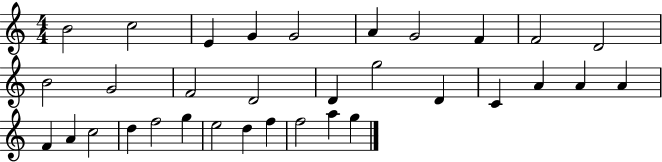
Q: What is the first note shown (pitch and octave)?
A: B4